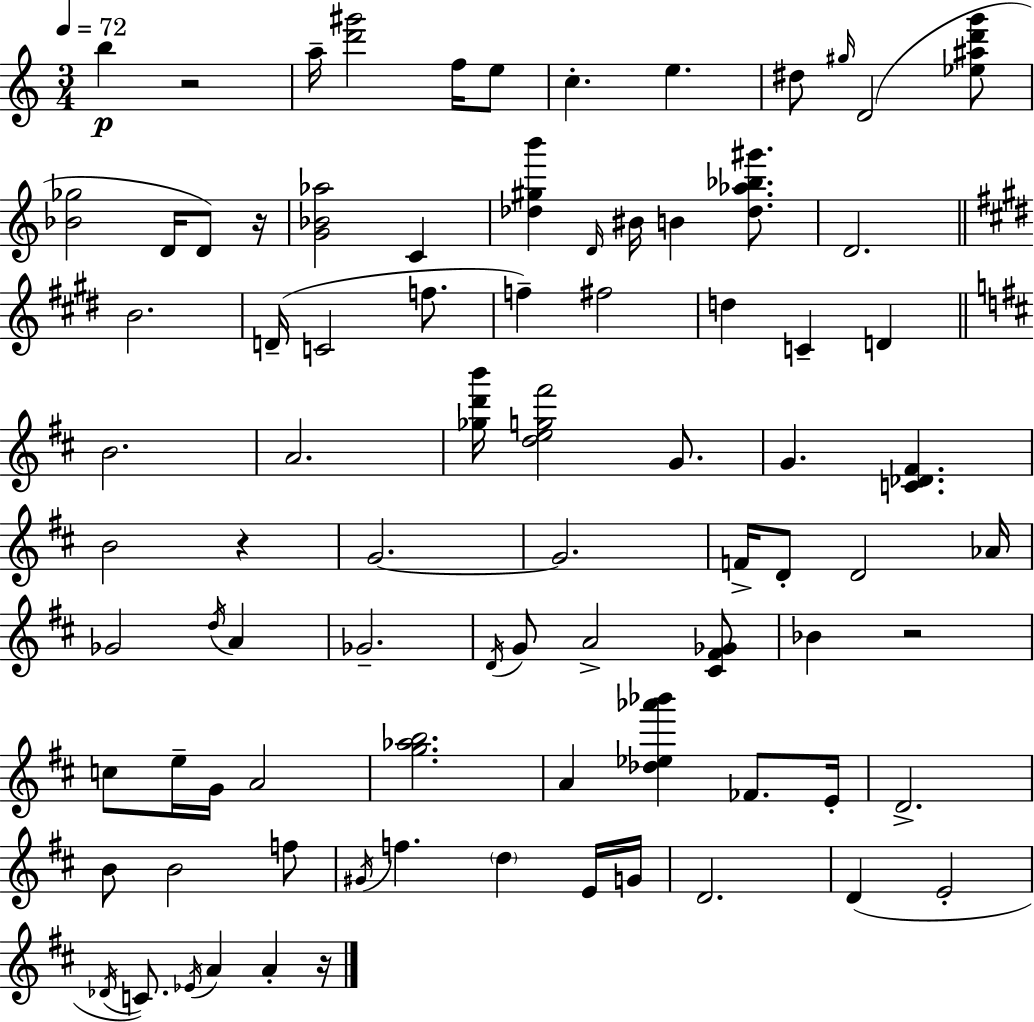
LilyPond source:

{
  \clef treble
  \numericTimeSignature
  \time 3/4
  \key a \minor
  \tempo 4 = 72
  b''4\p r2 | a''16-- <d''' gis'''>2 f''16 e''8 | c''4.-. e''4. | dis''8 \grace { gis''16 }( d'2 <ees'' ais'' d''' g'''>8 | \break <bes' ges''>2 d'16 d'8) r16 | <g' bes' aes''>2 c'4 | <des'' gis'' b'''>4 \grace { d'16 } bis'16 b'4 <des'' aes'' bes'' gis'''>8. | d'2. | \break \bar "||" \break \key e \major b'2. | d'16--( c'2 f''8. | f''4--) fis''2 | d''4 c'4-- d'4 | \break \bar "||" \break \key b \minor b'2. | a'2. | <ges'' d''' b'''>16 <d'' e'' g'' fis'''>2 g'8. | g'4. <c' des' fis'>4. | \break b'2 r4 | g'2.~ | g'2. | f'16-> d'8-. d'2 aes'16 | \break ges'2 \acciaccatura { d''16 } a'4 | ges'2.-- | \acciaccatura { d'16 } g'8 a'2-> <cis' fis' ges'>8 | bes'4 r2 | \break c''8 e''16-- g'16 a'2 | <g'' aes'' b''>2. | a'4 <des'' ees'' aes''' bes'''>4 fes'8. e'16-. | d'2.-> | \break b'8 b'2 f''8 | \acciaccatura { gis'16 } f''4. \parenthesize d''4 e'16 g'16 | d'2. | d'4( e'2-. | \break \acciaccatura { des'16 }) c'8. \acciaccatura { ees'16 } a'4 a'4-. r16 | \bar "|."
}